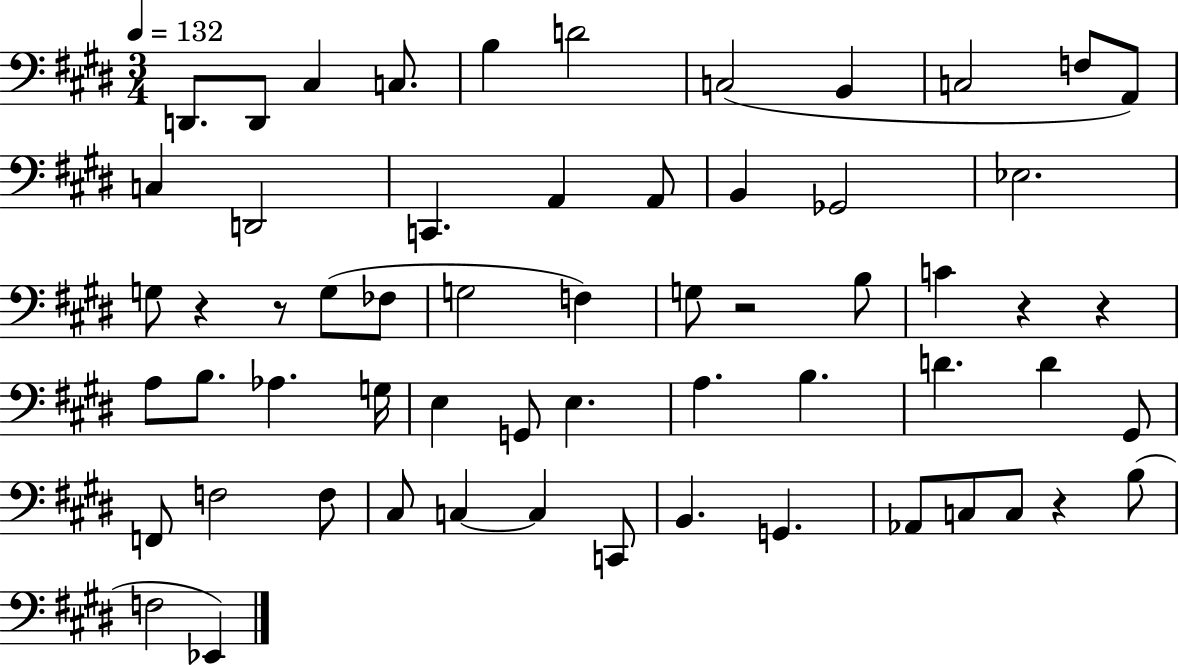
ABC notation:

X:1
T:
M:3/4
L:1/8
Q:1/4=132
K:E clef=bass
=D,,3/2 =D,, C,2 =C,3/2 | B,2 =D4 | (=C,4 B,,2 | =C,4 =F, A,,) |
=C,2 =D,,4 | =C,,3 A,,2 A,, | B,,2 _G,,4 | _E,6 |
=G, z2 z (=G, _F, | =G,4 =F,2) | =G, z4 B, | =C2 z2 z2 |
A, B,3/2 _A,3 =G,/2 | E,2 =G,, E,3 | A,3 B,3 | =D3 =D2 G,, |
=F,, =F,4 =F, | C, =C,2- =C,2 =C,, | B,,3 =G,,3 | _A,, =C, =C, z2 (B, |
=F,4 _E,,2) |]